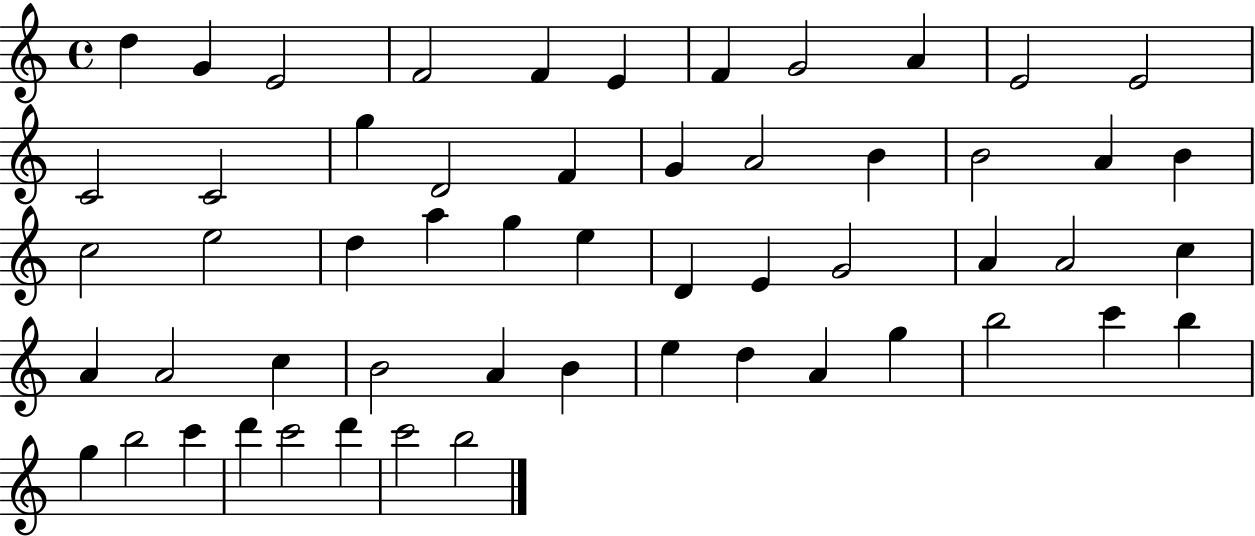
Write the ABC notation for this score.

X:1
T:
M:C
L:1/8
K:C
d2 G2 E4 | F4 F2 E2 | F2 G4 A2 | E4 E4 |
C4 C4 | g2 D4 F2 | G2 A4 B2 | B4 A2 B2 |
c4 e4 | d2 a2 g2 e2 | D2 E2 G4 | A2 A4 c2 |
A2 A4 c2 | B4 A2 B2 | e2 d2 A2 g2 | b4 c'2 b2 |
g2 b4 c'2 | d'2 c'4 d'2 | c'4 b4 |]